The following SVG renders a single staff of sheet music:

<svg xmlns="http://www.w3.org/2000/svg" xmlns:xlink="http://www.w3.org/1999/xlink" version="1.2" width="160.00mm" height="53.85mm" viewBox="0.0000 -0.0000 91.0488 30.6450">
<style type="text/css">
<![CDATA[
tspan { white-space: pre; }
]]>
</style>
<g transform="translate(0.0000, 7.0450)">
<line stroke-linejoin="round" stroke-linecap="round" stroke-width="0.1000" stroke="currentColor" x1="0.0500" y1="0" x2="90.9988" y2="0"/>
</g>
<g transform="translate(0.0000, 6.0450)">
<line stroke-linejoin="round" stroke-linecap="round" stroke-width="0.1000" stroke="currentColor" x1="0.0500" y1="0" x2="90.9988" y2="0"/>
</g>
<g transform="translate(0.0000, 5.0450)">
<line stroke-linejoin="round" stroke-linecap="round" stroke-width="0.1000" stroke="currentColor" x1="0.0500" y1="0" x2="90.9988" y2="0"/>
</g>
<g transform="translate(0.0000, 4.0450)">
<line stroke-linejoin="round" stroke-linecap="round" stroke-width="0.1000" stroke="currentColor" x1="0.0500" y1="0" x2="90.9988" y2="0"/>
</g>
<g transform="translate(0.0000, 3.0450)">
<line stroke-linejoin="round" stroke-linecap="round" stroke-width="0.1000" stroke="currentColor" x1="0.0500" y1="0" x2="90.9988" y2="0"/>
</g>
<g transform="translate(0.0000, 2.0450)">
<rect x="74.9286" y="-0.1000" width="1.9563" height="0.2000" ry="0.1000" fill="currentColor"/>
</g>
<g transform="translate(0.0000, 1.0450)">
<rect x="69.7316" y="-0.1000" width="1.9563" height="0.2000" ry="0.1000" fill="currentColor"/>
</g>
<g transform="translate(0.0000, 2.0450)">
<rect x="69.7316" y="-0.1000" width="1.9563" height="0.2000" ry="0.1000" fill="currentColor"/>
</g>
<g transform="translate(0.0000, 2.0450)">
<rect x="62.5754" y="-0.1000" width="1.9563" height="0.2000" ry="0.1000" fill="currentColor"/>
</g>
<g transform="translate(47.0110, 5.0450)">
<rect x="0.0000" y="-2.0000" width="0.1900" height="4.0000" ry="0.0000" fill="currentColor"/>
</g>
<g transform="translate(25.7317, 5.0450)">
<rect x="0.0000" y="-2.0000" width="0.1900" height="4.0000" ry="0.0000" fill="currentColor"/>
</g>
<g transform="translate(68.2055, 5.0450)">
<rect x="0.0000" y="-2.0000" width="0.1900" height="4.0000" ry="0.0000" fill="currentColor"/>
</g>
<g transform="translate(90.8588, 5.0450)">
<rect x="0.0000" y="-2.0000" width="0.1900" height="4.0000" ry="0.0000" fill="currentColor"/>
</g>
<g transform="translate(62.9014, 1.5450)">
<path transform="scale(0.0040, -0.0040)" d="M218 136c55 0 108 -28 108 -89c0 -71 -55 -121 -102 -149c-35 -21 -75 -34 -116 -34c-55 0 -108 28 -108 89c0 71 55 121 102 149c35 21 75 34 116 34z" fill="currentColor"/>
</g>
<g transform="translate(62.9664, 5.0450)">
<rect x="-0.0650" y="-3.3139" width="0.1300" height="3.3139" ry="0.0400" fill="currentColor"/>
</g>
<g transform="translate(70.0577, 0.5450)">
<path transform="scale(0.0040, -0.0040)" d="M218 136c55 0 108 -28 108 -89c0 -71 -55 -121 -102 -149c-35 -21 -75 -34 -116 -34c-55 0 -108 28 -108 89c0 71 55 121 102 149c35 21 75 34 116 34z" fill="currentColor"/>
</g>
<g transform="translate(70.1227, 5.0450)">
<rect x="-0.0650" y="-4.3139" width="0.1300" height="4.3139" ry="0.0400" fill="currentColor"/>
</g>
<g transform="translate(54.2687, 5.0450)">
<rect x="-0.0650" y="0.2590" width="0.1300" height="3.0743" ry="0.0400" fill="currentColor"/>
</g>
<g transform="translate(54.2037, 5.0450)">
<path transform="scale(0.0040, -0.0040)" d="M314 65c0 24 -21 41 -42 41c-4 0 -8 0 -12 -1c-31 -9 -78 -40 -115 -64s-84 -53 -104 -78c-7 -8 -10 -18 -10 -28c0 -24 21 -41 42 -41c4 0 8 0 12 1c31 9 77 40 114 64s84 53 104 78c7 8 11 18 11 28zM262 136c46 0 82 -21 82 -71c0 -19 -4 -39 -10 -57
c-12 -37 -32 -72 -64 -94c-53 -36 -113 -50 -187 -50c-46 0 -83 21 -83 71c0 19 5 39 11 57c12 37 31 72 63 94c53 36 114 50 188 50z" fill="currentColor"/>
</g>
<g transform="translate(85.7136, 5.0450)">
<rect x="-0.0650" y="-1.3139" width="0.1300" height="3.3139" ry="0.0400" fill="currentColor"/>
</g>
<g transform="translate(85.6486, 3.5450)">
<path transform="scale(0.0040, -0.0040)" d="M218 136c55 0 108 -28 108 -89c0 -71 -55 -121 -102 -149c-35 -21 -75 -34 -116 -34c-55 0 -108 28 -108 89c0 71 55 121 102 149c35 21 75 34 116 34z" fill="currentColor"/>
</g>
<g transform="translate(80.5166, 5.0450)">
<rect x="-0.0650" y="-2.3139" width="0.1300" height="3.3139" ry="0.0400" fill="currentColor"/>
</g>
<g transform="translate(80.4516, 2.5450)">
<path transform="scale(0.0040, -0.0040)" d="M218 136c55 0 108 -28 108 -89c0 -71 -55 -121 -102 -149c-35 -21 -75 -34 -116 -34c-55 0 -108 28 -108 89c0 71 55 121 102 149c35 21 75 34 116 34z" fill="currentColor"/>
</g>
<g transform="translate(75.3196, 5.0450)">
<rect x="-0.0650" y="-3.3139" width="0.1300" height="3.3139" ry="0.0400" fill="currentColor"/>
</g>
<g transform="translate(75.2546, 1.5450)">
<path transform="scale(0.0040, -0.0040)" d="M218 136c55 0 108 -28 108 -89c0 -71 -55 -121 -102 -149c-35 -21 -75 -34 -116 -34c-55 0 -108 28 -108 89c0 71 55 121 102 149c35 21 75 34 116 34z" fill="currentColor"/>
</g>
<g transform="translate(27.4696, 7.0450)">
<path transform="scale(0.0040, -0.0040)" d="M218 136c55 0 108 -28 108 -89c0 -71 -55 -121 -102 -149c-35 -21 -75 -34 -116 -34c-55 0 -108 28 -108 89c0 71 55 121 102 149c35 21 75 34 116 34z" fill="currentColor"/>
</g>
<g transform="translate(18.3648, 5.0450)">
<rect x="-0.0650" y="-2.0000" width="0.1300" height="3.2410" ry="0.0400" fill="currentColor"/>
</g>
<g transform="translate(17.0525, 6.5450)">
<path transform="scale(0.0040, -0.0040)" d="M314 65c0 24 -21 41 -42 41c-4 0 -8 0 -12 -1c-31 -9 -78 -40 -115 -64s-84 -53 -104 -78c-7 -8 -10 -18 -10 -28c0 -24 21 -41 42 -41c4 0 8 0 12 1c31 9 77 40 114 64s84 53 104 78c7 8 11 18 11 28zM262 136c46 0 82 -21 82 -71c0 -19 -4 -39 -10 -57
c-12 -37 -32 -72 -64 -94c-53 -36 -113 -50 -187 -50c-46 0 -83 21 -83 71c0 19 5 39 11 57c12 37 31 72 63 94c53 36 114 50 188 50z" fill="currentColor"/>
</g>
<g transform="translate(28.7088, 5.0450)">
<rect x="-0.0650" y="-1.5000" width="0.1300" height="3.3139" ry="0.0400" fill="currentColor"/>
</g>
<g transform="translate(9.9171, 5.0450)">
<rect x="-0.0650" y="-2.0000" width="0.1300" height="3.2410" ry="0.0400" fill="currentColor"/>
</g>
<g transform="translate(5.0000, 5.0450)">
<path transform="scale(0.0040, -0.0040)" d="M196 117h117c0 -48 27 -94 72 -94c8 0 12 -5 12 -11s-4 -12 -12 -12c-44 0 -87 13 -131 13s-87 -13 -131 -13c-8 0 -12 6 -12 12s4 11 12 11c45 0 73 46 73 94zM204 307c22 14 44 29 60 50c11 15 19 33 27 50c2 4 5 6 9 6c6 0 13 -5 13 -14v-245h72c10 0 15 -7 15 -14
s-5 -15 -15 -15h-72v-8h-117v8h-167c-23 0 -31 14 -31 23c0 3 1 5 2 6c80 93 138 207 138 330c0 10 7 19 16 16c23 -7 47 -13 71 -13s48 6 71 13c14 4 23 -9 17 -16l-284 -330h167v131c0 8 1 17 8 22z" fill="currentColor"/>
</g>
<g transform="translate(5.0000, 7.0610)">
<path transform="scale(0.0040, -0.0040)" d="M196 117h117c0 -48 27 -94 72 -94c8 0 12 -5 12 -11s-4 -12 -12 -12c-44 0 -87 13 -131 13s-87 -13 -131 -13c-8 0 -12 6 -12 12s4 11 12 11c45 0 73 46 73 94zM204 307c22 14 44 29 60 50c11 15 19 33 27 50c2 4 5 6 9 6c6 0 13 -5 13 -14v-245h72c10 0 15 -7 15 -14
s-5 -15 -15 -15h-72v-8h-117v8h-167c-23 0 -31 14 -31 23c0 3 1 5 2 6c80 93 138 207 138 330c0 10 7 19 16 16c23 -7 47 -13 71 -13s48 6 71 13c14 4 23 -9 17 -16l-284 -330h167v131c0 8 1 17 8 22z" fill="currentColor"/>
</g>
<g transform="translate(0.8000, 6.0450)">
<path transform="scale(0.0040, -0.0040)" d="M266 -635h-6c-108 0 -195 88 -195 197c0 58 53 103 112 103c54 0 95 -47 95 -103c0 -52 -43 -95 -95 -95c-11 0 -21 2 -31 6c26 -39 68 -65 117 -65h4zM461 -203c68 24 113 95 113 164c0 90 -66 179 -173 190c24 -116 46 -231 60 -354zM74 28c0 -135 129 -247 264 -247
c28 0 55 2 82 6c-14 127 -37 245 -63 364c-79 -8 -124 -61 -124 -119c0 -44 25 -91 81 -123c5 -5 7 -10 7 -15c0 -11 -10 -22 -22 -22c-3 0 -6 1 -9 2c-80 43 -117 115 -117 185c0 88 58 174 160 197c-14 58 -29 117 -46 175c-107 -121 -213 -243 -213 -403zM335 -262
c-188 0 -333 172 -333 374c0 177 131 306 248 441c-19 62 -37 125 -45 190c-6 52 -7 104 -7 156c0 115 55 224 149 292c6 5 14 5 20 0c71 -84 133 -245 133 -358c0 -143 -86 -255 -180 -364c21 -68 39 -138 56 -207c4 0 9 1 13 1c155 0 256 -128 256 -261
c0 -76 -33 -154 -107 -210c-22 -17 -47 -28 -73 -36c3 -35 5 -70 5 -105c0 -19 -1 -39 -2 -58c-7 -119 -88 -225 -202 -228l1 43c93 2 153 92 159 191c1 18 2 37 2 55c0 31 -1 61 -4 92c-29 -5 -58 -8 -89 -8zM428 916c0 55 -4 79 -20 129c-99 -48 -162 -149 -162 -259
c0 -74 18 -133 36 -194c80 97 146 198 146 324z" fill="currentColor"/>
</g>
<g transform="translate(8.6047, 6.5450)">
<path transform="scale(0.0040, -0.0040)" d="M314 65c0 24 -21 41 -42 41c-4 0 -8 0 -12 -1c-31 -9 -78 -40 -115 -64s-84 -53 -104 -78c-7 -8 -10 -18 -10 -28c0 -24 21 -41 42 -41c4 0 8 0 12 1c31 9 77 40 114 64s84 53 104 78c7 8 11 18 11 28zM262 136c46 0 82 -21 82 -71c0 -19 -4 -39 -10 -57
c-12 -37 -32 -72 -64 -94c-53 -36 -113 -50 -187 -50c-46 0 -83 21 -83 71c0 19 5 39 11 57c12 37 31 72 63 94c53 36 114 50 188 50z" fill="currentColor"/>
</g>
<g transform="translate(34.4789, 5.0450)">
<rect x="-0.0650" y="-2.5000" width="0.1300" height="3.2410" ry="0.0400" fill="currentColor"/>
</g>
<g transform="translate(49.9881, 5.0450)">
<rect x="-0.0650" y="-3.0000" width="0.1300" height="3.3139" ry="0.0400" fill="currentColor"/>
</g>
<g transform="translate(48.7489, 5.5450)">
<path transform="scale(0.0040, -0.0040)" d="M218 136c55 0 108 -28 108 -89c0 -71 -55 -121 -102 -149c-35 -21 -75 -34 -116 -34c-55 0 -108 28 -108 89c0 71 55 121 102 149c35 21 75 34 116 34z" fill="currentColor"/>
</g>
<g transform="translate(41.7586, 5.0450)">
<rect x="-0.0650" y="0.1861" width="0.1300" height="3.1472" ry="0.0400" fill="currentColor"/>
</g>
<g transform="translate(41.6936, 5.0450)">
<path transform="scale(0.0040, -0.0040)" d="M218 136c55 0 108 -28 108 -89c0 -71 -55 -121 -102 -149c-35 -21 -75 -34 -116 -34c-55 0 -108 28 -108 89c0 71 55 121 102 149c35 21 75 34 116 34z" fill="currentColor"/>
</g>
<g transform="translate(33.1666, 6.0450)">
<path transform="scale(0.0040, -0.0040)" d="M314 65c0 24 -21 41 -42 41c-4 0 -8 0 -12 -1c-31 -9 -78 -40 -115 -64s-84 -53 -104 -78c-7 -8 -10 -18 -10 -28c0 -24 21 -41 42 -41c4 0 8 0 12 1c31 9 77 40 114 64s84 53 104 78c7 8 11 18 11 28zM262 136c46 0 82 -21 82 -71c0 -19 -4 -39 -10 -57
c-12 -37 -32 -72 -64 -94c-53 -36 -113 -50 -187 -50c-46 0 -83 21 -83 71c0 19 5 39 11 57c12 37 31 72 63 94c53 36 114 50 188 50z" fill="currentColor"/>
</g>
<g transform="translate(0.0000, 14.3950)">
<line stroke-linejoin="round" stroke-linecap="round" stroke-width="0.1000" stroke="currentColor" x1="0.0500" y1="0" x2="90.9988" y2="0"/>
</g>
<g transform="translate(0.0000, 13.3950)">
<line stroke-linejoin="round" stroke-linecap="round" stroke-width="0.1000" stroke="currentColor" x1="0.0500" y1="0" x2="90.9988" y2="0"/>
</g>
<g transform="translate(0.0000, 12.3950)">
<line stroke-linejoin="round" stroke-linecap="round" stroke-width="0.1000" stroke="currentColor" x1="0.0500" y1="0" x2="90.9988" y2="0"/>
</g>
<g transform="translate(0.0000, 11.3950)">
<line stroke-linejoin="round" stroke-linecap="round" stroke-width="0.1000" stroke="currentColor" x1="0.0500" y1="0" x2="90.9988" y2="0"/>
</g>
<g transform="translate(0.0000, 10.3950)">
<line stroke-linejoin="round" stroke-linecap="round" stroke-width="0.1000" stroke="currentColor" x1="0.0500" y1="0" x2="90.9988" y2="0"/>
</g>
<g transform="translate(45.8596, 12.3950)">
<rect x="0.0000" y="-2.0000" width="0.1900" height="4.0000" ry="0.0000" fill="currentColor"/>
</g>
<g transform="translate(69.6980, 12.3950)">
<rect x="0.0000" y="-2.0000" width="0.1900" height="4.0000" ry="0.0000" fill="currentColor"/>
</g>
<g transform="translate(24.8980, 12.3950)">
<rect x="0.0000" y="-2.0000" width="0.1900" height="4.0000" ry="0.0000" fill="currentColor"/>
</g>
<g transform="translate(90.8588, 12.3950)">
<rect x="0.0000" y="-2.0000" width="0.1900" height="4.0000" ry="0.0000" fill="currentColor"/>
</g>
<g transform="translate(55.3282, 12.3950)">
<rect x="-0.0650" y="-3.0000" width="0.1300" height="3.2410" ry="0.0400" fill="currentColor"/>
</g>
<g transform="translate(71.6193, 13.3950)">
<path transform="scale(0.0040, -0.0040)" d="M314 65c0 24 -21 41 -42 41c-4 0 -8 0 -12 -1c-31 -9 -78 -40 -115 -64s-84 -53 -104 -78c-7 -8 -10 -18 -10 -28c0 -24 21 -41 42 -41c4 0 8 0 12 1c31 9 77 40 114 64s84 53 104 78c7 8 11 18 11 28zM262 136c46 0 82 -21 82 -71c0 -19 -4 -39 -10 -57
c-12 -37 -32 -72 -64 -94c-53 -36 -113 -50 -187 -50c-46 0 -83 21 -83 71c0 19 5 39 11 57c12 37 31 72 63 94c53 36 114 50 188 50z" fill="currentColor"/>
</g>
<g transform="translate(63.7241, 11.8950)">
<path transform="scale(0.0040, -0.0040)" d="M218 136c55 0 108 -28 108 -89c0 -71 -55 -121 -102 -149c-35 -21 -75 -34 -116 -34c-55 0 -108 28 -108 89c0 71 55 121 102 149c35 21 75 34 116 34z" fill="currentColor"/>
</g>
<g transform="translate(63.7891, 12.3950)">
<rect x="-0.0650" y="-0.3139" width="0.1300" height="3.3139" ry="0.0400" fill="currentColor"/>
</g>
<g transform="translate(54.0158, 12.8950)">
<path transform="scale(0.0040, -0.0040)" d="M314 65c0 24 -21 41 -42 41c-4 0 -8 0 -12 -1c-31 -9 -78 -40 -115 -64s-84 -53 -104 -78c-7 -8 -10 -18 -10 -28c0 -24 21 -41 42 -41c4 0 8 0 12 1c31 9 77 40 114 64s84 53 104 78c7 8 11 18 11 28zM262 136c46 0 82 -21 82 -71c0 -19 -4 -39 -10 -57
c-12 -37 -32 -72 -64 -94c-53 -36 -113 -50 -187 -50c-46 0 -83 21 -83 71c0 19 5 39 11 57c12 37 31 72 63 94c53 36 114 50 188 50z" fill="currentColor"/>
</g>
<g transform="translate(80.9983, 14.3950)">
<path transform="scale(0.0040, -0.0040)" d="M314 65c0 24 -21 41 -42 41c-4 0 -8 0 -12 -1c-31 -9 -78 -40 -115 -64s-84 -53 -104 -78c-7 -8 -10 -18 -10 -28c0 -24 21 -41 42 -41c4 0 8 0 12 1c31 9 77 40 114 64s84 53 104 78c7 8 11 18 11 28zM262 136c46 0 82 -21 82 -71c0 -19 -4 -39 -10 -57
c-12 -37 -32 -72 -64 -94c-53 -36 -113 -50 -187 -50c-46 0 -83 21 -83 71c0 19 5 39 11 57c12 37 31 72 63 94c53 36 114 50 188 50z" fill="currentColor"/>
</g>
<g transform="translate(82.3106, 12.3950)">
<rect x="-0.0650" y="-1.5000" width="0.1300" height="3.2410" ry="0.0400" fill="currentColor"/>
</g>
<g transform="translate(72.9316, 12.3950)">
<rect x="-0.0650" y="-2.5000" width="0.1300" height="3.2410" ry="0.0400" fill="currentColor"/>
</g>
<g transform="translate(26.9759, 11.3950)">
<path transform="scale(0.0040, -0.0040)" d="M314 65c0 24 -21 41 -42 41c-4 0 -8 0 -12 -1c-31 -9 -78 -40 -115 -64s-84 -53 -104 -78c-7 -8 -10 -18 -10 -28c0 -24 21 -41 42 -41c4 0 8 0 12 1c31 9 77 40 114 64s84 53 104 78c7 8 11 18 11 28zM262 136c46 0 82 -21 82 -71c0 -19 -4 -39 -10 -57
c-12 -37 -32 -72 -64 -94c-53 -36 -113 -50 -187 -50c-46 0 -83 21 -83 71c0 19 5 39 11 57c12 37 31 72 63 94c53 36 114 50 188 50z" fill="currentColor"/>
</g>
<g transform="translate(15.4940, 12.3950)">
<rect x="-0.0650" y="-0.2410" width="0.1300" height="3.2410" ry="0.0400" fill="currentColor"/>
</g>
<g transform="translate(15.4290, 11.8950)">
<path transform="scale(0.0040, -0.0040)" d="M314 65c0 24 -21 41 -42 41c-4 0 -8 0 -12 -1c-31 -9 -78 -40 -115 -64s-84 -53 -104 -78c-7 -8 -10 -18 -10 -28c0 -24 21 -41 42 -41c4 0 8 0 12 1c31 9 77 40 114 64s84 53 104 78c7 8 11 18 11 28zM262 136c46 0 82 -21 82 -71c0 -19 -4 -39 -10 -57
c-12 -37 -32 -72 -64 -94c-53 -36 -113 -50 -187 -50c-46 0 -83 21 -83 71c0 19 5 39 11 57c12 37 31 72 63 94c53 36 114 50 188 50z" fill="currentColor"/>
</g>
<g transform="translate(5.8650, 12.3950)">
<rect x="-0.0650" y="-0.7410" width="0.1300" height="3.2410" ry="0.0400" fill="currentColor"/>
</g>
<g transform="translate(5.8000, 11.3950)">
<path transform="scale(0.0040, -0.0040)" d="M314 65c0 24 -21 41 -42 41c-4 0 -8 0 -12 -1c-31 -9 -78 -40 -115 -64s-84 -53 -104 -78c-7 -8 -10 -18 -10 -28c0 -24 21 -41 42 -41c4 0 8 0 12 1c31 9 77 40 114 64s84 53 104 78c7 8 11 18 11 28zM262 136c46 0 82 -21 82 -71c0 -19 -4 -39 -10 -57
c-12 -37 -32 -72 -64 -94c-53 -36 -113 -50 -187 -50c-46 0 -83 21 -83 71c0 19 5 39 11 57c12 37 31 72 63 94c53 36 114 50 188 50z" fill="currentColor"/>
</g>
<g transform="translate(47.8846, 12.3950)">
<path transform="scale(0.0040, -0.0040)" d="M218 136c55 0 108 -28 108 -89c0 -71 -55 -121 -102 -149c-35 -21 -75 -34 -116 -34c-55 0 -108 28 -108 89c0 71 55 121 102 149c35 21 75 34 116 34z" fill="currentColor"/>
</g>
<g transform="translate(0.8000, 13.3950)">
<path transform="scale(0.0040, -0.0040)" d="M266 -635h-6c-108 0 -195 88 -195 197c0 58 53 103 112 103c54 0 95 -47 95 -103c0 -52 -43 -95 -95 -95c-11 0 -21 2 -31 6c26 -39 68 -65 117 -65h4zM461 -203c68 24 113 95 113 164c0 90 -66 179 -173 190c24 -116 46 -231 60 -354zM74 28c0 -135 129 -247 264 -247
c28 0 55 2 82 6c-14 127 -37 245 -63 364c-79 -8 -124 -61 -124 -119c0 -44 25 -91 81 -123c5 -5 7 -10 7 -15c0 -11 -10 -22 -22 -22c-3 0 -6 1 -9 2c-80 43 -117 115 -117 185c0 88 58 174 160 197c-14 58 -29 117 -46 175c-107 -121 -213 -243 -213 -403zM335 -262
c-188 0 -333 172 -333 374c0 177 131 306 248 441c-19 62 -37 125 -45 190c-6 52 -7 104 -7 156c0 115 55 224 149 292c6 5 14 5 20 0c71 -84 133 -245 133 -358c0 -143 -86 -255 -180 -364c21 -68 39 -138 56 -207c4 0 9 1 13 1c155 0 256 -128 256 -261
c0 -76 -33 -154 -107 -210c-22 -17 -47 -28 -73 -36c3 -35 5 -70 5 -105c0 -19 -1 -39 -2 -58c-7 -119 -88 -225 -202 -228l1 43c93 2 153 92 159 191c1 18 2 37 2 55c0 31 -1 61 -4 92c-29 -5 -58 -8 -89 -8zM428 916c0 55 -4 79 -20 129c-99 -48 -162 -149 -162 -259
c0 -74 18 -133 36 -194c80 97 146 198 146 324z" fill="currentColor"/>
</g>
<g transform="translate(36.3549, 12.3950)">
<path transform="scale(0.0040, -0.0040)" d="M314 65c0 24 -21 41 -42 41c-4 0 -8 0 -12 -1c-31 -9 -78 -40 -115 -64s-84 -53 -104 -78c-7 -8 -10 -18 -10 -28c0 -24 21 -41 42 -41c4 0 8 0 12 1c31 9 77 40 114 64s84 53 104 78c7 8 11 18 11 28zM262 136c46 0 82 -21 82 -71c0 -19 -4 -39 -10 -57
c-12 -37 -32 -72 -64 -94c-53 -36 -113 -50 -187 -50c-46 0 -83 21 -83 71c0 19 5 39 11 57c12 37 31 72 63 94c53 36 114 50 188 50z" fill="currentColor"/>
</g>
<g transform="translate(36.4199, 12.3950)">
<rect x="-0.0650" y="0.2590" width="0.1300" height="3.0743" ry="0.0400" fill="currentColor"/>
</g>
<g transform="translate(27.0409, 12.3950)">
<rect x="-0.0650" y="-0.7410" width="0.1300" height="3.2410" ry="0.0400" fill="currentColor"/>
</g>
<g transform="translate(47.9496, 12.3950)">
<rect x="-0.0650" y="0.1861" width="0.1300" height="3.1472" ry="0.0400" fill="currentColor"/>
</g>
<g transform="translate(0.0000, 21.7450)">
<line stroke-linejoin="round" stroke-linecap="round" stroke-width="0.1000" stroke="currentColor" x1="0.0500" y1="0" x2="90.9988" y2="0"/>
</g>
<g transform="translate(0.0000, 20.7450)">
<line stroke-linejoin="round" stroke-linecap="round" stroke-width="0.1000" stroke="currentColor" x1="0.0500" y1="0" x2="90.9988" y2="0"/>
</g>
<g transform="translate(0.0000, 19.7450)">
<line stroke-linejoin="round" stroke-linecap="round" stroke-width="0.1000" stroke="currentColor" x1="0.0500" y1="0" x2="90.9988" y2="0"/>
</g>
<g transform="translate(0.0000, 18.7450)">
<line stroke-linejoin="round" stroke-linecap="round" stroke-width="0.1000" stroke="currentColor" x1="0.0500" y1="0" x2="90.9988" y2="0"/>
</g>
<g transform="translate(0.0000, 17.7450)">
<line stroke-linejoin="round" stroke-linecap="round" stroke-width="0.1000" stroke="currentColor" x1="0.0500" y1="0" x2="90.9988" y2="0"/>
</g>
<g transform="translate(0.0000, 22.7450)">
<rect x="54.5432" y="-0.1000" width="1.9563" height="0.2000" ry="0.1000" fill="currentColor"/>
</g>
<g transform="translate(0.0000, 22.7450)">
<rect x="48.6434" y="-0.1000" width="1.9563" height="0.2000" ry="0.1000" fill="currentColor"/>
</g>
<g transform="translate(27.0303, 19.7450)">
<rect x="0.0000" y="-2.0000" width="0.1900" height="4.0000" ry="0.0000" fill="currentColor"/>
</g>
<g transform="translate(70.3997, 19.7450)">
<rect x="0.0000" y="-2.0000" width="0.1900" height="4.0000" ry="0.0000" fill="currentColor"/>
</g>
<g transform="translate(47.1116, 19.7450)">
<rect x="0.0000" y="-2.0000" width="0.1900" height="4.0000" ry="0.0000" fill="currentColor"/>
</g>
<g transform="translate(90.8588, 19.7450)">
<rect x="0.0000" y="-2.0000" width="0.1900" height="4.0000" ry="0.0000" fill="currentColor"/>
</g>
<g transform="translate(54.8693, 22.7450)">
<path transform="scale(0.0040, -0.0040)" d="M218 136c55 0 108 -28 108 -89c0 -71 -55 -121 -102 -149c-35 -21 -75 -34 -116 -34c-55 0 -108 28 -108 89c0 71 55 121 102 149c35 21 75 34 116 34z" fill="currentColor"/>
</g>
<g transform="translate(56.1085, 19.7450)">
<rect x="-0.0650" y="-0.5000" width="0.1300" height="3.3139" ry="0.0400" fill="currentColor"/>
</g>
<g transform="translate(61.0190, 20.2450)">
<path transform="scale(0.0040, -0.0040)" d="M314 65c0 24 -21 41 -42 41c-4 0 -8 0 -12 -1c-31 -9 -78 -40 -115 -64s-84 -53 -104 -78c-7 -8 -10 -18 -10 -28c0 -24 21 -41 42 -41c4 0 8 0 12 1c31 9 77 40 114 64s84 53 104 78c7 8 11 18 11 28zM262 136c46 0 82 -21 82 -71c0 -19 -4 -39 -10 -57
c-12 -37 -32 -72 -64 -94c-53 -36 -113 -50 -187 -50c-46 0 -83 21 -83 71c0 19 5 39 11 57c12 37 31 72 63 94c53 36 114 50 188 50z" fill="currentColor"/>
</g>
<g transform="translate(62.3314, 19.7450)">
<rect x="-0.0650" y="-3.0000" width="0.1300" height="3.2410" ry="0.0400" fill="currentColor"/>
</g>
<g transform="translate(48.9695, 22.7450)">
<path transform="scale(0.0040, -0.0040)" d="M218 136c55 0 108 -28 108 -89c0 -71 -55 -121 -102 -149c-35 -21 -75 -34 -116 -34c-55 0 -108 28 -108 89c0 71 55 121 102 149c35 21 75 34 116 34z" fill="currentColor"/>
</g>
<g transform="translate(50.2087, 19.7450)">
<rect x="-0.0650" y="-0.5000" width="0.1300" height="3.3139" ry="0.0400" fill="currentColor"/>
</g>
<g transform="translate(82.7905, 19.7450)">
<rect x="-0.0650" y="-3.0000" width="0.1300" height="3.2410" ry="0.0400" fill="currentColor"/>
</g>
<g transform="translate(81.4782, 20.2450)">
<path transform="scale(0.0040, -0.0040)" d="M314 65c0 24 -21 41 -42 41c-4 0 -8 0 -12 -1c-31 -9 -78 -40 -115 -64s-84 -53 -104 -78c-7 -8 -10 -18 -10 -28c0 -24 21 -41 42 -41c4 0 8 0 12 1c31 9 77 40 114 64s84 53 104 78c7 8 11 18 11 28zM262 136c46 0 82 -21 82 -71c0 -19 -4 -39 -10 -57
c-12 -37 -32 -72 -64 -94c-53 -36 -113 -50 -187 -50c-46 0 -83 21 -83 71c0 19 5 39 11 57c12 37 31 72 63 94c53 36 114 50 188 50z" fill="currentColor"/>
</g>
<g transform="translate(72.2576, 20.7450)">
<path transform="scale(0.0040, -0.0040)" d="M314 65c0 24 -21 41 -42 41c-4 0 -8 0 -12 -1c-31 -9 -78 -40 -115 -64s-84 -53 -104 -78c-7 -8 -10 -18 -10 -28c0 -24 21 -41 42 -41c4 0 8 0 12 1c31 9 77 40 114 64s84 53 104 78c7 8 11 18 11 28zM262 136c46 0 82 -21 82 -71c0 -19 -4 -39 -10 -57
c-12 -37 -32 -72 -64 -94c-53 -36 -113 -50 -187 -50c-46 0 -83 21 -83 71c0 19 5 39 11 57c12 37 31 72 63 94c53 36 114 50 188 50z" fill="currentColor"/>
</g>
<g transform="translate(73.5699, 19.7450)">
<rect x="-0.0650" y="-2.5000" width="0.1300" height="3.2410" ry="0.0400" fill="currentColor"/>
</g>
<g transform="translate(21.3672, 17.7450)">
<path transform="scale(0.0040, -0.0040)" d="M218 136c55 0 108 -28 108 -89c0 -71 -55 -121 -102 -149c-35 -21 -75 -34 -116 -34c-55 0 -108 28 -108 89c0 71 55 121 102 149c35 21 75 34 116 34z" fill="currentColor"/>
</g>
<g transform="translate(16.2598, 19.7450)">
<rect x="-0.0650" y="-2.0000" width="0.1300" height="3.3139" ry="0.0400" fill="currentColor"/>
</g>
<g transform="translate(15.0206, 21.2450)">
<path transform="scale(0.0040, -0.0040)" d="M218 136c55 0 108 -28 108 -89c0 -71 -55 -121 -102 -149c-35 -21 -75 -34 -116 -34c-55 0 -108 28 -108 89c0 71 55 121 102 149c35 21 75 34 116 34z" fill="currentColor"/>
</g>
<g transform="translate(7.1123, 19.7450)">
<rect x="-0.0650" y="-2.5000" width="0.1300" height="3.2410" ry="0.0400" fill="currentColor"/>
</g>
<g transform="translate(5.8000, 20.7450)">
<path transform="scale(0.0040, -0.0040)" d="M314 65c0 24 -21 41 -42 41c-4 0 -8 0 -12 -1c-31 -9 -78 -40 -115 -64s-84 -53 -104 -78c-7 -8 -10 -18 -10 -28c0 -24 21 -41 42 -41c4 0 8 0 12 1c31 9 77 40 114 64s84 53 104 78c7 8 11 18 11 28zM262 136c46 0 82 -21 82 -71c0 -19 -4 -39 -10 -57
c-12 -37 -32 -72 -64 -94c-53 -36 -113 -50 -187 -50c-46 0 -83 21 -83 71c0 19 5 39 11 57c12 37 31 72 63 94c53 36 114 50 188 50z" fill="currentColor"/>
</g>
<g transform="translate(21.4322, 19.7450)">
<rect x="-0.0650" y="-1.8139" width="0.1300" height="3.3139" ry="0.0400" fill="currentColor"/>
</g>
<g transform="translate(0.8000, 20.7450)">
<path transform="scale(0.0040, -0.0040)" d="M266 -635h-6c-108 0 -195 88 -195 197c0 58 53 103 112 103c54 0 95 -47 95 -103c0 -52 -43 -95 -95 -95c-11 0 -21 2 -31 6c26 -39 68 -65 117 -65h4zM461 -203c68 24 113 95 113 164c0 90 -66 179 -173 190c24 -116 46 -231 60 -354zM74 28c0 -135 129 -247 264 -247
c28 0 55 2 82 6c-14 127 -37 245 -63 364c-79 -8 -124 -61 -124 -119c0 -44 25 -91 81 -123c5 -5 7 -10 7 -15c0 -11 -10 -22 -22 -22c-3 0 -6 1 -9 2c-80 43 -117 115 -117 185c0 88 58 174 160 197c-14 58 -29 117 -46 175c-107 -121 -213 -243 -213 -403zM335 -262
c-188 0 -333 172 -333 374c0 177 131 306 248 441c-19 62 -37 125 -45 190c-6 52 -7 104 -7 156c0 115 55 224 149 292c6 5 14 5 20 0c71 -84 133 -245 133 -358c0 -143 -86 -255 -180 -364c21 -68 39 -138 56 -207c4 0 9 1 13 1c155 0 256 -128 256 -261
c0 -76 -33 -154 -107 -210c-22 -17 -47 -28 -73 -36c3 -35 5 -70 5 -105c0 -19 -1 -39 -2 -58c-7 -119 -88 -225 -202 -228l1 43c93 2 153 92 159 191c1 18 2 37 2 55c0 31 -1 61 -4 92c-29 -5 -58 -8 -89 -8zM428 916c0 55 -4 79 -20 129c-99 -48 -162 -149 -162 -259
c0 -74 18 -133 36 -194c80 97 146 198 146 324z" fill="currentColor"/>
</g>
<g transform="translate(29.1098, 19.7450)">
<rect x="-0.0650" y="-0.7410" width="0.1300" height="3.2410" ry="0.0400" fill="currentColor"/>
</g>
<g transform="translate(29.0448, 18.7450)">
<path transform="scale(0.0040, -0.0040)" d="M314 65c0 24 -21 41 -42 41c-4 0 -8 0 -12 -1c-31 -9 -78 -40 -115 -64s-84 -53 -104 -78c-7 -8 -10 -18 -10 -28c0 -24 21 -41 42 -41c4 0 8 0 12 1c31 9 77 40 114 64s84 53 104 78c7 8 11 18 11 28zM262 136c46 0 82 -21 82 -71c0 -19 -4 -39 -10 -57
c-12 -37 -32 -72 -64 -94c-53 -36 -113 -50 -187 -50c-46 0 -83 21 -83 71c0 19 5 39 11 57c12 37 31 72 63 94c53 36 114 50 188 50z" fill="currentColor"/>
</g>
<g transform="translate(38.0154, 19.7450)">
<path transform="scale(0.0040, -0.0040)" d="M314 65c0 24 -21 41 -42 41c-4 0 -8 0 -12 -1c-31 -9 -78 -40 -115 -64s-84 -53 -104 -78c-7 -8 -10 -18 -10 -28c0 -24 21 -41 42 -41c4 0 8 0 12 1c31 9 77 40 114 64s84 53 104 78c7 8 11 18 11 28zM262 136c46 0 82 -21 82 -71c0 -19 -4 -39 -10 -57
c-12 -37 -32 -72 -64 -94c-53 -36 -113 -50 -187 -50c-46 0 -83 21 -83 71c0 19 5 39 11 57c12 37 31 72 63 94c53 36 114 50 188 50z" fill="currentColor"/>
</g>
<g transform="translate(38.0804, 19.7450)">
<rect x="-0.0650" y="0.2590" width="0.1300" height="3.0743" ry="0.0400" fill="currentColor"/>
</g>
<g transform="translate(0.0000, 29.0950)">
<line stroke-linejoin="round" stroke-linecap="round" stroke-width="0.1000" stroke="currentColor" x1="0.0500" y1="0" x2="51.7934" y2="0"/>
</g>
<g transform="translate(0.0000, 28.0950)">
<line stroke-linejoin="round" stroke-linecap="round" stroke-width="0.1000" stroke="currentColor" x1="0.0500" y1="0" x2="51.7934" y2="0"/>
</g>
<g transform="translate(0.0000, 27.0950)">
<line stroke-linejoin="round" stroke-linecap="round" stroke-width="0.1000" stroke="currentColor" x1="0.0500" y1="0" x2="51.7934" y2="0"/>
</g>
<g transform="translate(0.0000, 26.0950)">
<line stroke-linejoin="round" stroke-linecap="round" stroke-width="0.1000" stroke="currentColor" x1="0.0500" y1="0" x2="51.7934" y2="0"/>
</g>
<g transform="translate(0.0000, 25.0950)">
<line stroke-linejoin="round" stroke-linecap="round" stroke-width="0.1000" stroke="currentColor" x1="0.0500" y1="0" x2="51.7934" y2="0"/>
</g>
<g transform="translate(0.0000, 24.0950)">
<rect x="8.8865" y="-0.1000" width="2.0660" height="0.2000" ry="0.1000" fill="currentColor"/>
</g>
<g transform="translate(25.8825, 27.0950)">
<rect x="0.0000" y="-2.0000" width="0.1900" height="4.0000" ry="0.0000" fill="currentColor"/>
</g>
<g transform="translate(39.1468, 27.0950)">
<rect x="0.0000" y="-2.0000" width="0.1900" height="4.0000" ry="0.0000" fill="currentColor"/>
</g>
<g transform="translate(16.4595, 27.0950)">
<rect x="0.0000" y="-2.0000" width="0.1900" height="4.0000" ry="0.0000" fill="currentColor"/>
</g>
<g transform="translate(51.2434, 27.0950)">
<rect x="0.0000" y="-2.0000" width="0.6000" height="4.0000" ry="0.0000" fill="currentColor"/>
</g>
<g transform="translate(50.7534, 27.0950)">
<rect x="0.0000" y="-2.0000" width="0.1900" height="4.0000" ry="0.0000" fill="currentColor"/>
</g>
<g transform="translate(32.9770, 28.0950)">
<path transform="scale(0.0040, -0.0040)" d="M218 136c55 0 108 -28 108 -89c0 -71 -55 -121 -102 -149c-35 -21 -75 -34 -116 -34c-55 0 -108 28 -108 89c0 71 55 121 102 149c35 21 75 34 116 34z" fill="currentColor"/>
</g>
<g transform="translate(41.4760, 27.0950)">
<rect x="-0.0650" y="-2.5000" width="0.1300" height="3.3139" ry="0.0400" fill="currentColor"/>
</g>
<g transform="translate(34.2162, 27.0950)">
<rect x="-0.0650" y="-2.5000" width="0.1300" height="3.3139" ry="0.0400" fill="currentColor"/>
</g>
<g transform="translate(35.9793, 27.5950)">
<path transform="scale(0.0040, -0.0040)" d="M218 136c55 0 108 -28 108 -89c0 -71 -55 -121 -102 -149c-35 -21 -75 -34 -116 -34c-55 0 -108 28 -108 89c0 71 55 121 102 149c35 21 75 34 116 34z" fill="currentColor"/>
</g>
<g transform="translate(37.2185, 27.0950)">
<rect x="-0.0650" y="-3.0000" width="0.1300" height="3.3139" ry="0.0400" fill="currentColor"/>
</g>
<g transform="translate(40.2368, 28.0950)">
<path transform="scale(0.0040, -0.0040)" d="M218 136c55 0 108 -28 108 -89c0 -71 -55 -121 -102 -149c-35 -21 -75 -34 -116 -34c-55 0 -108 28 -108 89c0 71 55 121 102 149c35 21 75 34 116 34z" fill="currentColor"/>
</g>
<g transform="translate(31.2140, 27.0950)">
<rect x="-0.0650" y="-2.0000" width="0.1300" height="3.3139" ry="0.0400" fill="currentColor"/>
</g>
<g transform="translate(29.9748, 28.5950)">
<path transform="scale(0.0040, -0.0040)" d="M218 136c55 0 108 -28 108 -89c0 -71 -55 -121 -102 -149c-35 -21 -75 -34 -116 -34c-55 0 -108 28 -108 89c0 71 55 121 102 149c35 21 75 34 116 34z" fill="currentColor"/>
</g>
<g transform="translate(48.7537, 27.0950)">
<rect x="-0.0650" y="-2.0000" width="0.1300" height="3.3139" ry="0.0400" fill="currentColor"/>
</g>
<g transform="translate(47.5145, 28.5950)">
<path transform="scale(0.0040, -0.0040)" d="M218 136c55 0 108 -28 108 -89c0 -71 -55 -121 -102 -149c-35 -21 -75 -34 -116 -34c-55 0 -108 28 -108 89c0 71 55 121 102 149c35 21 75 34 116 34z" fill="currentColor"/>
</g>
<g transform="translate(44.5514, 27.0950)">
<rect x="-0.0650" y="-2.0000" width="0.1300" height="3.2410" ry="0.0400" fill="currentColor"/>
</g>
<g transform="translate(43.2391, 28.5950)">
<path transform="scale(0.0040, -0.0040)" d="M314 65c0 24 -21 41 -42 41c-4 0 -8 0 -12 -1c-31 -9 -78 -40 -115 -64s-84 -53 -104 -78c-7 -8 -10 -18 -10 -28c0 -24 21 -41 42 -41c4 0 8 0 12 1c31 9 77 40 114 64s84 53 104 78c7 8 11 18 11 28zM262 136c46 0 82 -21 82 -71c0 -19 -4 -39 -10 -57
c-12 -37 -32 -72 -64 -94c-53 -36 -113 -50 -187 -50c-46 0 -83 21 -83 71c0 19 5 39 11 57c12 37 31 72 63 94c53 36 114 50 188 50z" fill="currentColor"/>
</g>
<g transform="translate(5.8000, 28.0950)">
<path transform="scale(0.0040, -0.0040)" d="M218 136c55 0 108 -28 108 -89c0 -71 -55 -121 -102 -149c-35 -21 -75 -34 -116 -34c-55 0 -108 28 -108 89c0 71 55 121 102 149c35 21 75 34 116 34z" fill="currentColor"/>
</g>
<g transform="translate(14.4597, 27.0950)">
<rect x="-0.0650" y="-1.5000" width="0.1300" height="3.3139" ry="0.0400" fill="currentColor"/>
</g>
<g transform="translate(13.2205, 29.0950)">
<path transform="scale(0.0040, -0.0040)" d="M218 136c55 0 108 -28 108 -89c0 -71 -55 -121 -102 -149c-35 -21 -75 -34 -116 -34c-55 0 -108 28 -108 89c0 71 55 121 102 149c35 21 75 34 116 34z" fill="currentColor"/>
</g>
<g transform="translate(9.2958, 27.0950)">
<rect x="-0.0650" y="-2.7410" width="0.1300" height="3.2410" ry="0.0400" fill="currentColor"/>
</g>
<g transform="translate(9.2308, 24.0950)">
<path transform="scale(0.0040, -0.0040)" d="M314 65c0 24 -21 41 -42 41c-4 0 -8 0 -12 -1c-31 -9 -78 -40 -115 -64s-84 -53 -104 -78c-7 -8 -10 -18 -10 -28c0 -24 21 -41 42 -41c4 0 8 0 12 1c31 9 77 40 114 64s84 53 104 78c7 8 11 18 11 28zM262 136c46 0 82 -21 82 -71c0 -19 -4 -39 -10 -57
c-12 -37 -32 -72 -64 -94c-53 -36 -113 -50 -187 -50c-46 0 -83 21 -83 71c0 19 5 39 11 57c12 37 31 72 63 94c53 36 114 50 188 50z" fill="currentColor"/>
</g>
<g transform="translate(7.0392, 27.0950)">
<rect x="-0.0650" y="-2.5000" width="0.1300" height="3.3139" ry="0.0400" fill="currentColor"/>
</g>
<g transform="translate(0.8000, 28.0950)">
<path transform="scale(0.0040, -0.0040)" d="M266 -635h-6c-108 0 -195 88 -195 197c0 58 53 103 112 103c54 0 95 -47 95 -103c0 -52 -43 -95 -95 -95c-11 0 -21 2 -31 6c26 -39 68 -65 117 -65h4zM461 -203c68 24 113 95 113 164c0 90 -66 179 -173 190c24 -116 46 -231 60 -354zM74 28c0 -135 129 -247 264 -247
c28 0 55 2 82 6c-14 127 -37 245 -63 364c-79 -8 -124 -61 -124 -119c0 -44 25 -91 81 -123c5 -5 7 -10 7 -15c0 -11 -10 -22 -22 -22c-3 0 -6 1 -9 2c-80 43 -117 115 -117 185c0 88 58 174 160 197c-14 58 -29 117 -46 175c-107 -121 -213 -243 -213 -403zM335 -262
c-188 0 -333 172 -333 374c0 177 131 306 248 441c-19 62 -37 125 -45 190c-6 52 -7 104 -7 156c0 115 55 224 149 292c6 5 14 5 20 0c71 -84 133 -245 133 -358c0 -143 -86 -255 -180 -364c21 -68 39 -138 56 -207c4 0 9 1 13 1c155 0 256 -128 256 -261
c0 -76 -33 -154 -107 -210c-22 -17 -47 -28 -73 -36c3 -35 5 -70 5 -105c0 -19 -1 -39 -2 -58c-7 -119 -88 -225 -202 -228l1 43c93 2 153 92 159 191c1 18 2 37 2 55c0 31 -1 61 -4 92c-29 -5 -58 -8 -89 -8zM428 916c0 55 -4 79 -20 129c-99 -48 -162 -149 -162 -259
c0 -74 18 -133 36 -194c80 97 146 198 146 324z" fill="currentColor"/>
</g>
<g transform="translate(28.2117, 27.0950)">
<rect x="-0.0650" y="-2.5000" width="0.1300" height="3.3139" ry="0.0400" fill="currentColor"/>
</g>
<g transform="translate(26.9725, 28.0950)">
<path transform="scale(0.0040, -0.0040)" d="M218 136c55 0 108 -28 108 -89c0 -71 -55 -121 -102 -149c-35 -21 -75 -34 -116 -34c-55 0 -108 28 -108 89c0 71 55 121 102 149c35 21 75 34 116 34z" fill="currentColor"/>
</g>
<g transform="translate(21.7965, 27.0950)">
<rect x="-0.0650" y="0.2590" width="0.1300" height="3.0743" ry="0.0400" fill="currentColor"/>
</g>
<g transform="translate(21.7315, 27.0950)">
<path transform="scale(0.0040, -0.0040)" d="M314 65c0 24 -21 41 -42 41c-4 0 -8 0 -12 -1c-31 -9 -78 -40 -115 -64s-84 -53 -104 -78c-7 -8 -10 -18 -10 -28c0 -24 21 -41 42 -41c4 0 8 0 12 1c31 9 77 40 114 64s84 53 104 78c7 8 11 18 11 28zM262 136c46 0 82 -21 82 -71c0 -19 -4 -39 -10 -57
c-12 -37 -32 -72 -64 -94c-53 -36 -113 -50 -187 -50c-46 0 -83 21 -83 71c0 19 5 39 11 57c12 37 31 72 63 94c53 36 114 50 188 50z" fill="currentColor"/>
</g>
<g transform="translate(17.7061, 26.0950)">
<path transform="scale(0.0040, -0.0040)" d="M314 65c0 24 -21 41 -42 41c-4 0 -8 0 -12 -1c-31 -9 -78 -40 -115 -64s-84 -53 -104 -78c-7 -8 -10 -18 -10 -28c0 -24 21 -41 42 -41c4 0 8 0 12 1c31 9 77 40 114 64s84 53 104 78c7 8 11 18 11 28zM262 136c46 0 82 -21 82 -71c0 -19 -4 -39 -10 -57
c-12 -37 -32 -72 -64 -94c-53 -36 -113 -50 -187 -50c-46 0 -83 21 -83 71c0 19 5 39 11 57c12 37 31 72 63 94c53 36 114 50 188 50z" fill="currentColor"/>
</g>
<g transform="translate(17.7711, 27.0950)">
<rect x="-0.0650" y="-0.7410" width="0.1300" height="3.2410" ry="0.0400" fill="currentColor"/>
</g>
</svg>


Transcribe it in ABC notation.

X:1
T:
M:4/4
L:1/8
K:C
F4 F4 | E2 G4 B2 | A2 B4 b2 | d'2 b2 g2 e2 |
d4 c4 | d4 B4 | B2 A4 c2 | G4 E4 |
G4 F2 f2 | d4 B4 | C2 C2 A4 | G4 A4 |
G2 a4 E2 | d4 B4 | G2 F2 G2 A2 | G2 F4 F2 |]